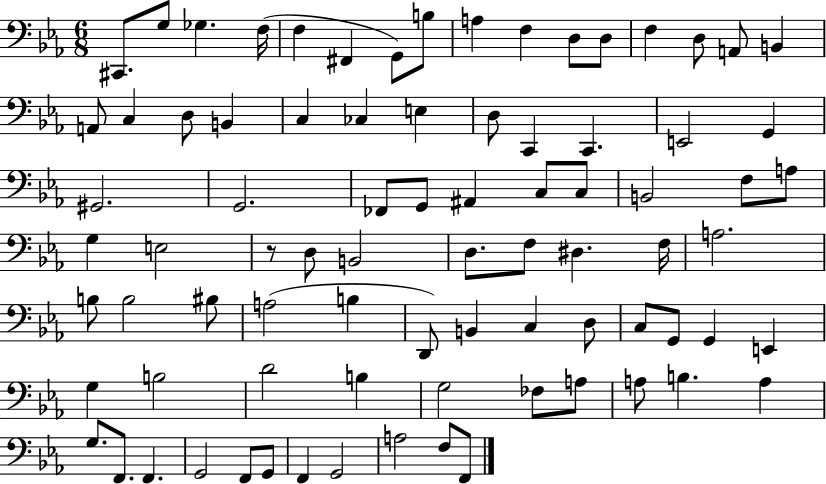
{
  \clef bass
  \numericTimeSignature
  \time 6/8
  \key ees \major
  cis,8. g8 ges4. f16( | f4 fis,4 g,8) b8 | a4 f4 d8 d8 | f4 d8 a,8 b,4 | \break a,8 c4 d8 b,4 | c4 ces4 e4 | d8 c,4 c,4. | e,2 g,4 | \break gis,2. | g,2. | fes,8 g,8 ais,4 c8 c8 | b,2 f8 a8 | \break g4 e2 | r8 d8 b,2 | d8. f8 dis4. f16 | a2. | \break b8 b2 bis8 | a2( b4 | d,8) b,4 c4 d8 | c8 g,8 g,4 e,4 | \break g4 b2 | d'2 b4 | g2 fes8 a8 | a8 b4. a4 | \break g8. f,8. f,4. | g,2 f,8 g,8 | f,4 g,2 | a2 f8 f,8 | \break \bar "|."
}